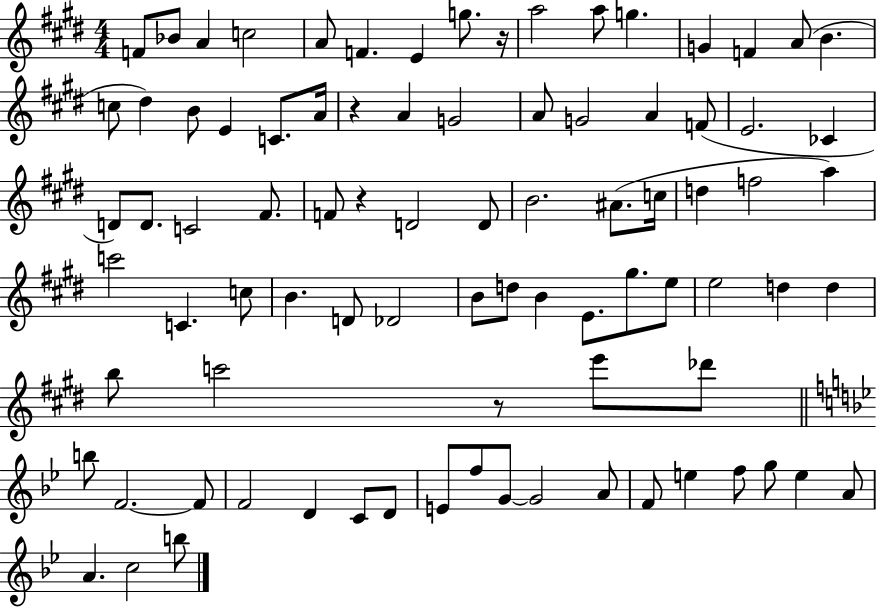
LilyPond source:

{
  \clef treble
  \numericTimeSignature
  \time 4/4
  \key e \major
  f'8 bes'8 a'4 c''2 | a'8 f'4. e'4 g''8. r16 | a''2 a''8 g''4. | g'4 f'4 a'8( b'4. | \break c''8 dis''4) b'8 e'4 c'8. a'16 | r4 a'4 g'2 | a'8 g'2 a'4 f'8( | e'2. ces'4 | \break d'8) d'8. c'2 fis'8. | f'8 r4 d'2 d'8 | b'2. ais'8.( c''16 | d''4 f''2 a''4) | \break c'''2 c'4. c''8 | b'4. d'8 des'2 | b'8 d''8 b'4 e'8. gis''8. e''8 | e''2 d''4 d''4 | \break b''8 c'''2 r8 e'''8 des'''8 | \bar "||" \break \key bes \major b''8 f'2.~ f'8 | f'2 d'4 c'8 d'8 | e'8 f''8 g'8~ g'2 a'8 | f'8 e''4 f''8 g''8 e''4 a'8 | \break a'4. c''2 b''8 | \bar "|."
}